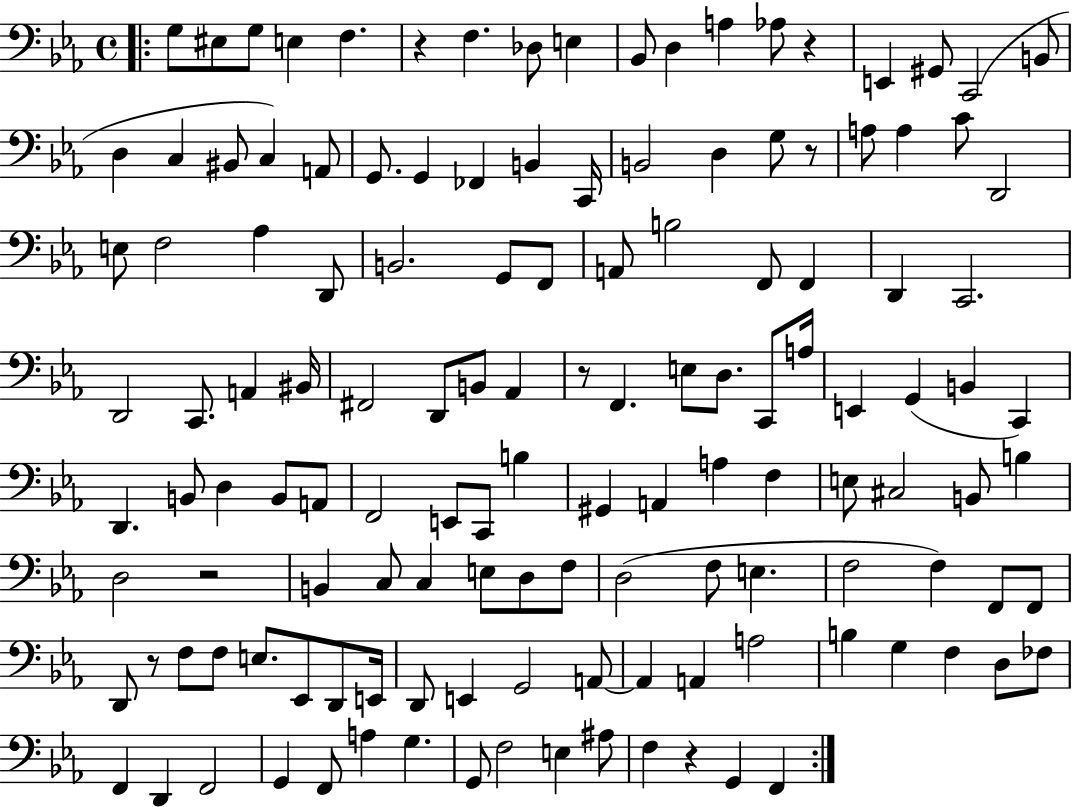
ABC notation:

X:1
T:
M:C
L:1/8
K:Eb clef=bass
|: G, ^E, G, =E,2 F,3 | z2 F,3 _D, =E,2 | B,, D,2 =A,2 _A, z2 | =E,,2 ^G,, (C,,4 =B,, |
D,2 C,2 ^B,, C,2) =A,, | G,,3/2 G,,2 _F,,2 =B,,2 C,,/2 | =B,,4 D,2 G, z | =A, =A,2 C D,,4 |
=E, F,4 A,2 D,, | =B,,6 G,, F,, | =A,, =B,4 F,, F,,2 | D,,2 C,,6 |
D,,4 C,,3/2 =A,,2 ^B,,/2 | ^F,,4 D,, =B,, A,,2 | z F,,3 =E, D,3/2 C,, =A,/2 | =E,,2 (G,,2 =B,,2 C,,2) |
D,,3 =B,, D,2 =B,, =A,, | F,,4 =E,, C,, =B,2 | ^G,,2 =A,,2 =A,2 F,2 | =E, ^C,4 =B,, =B,2 |
D,4 z4 | =B,,2 C, C,2 =E, D, F, | (D,4 F, =E,3 | F,4 F,2) F,, F,, |
D,, z F, F, =E,3/2 _E,, D,, =E,,/2 | D,, =E,,2 G,,4 =A,,- | =A,,2 =A,,2 =A,4 | =B,2 G,2 F,2 D, _F, |
F,,2 D,,2 F,,4 | G,,2 F,, =A,2 G,3 | G,, F,4 =E,2 ^A, | F,2 z2 G,,2 F,,2 :|